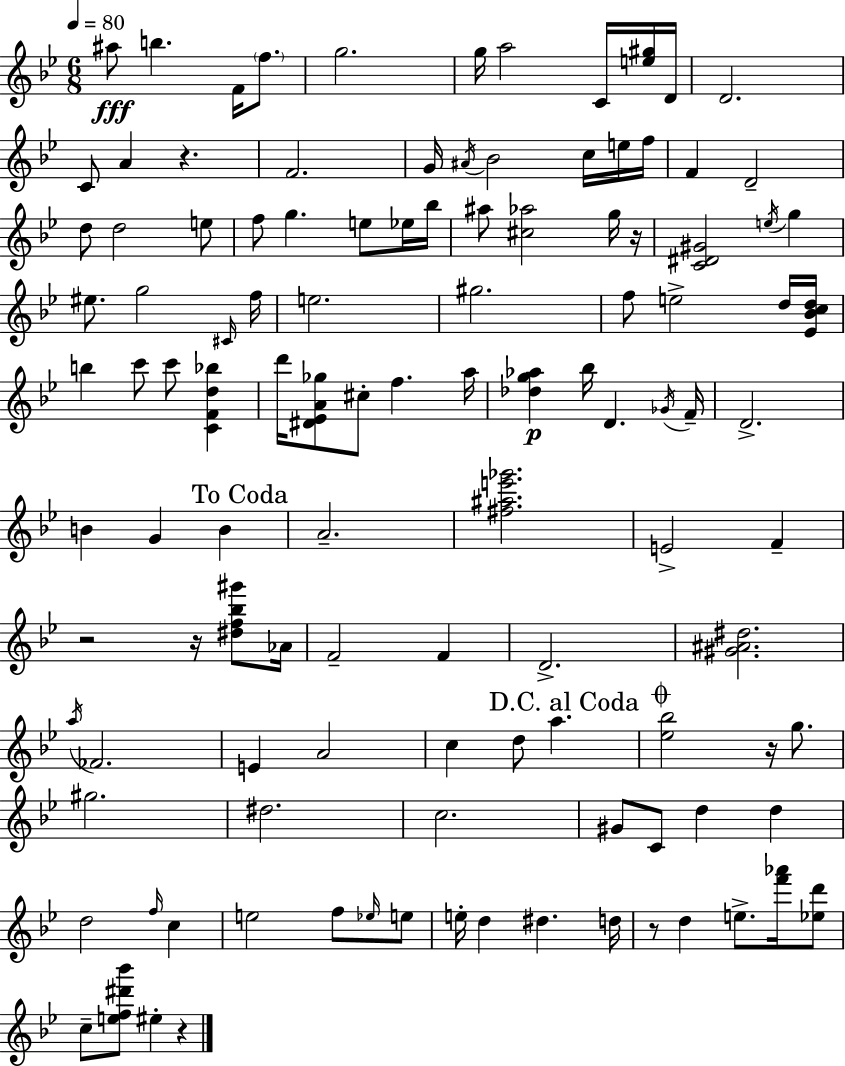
{
  \clef treble
  \numericTimeSignature
  \time 6/8
  \key g \minor
  \tempo 4 = 80
  ais''8\fff b''4. f'16 \parenthesize f''8. | g''2. | g''16 a''2 c'16 <e'' gis''>16 d'16 | d'2. | \break c'8 a'4 r4. | f'2. | g'16 \acciaccatura { ais'16 } bes'2 c''16 e''16 f''16 | f'4 d'2-- | \break d''8 d''2 e''8 | f''8 g''4. e''8 ees''16 bes''16 | ais''8 <cis'' aes''>2 g''16 r16 | <c' dis' gis'>2 \acciaccatura { e''16 } g''4 | \break eis''8. g''2 \grace { cis'16 } f''16 | e''2. | gis''2. | f''8 e''2-> d''16 <ees' bes' c'' d''>16 | \break b''4 c'''8 c'''8 <c' f' d'' bes''>4 | d'''16 <dis' ees' a' ges''>8 cis''8-. f''4. a''16 | <des'' g'' aes''>4\p bes''16 d'4. \acciaccatura { ges'16 } f'16-- | d'2.-> | \break b'4 g'4 b'4 | \once \override Score.RehearsalMark.break-visibility = #begin-of-line-invisible \once \override Score.RehearsalMark.self-alignment-X = #RIGHT \mark "To Coda" a'2.-- | <fis'' ais'' e''' ges'''>2. | e'2-> f'4-- | \break r2 r16 <dis'' f'' bes'' gis'''>8 aes'16 | f'2-- f'4 | d'2.-> | <gis' ais' dis''>2. | \break \acciaccatura { a''16 } fes'2. | e'4 a'2 | c''4 d''8 a''4. | \once \override Score.RehearsalMark.break-visibility = #begin-of-line-invisible \once \override Score.RehearsalMark.self-alignment-X = #RIGHT \mark "D.C. al Coda" <>^\markup { \musicglyph "scripts.coda" } <ees'' bes''>2 r16 g''8. | \break gis''2. | dis''2. | c''2. | gis'8 c'8 d''4 d''4 | \break d''2 \grace { f''16 } c''4 | e''2 f''8 \grace { ees''16 } e''8 | e''16-. d''4 dis''4. d''16 | r8 d''4 e''8.-> <f''' aes'''>16 <ees'' d'''>8 | \break c''8-- <e'' f'' dis''' bes'''>8 eis''4-. r4 | \bar "|."
}